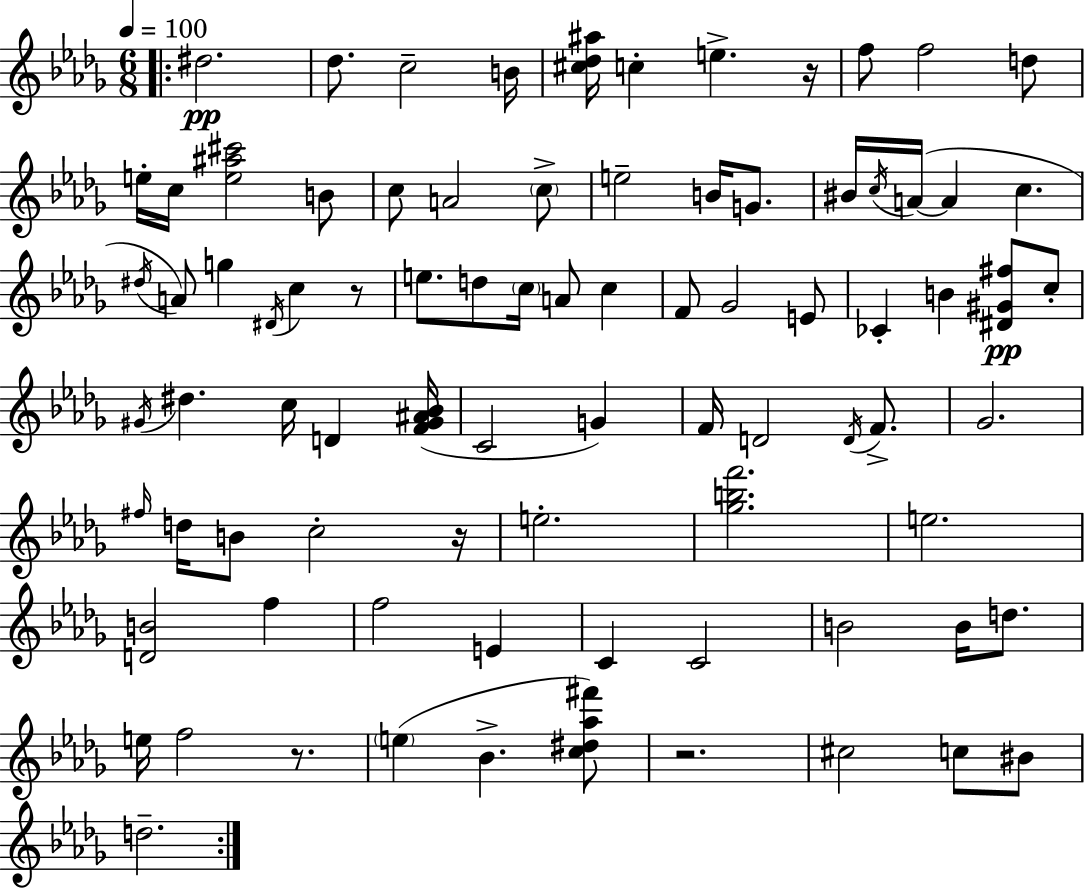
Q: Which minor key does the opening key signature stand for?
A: Bb minor